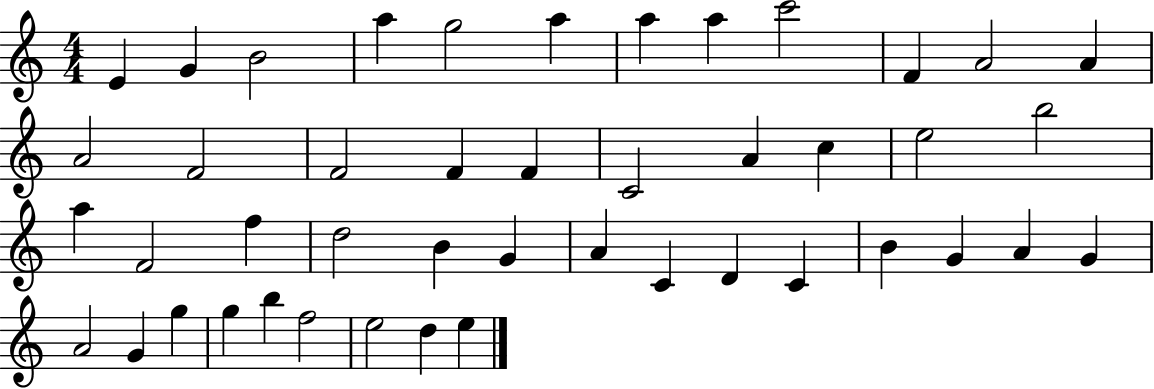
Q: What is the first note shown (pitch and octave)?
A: E4